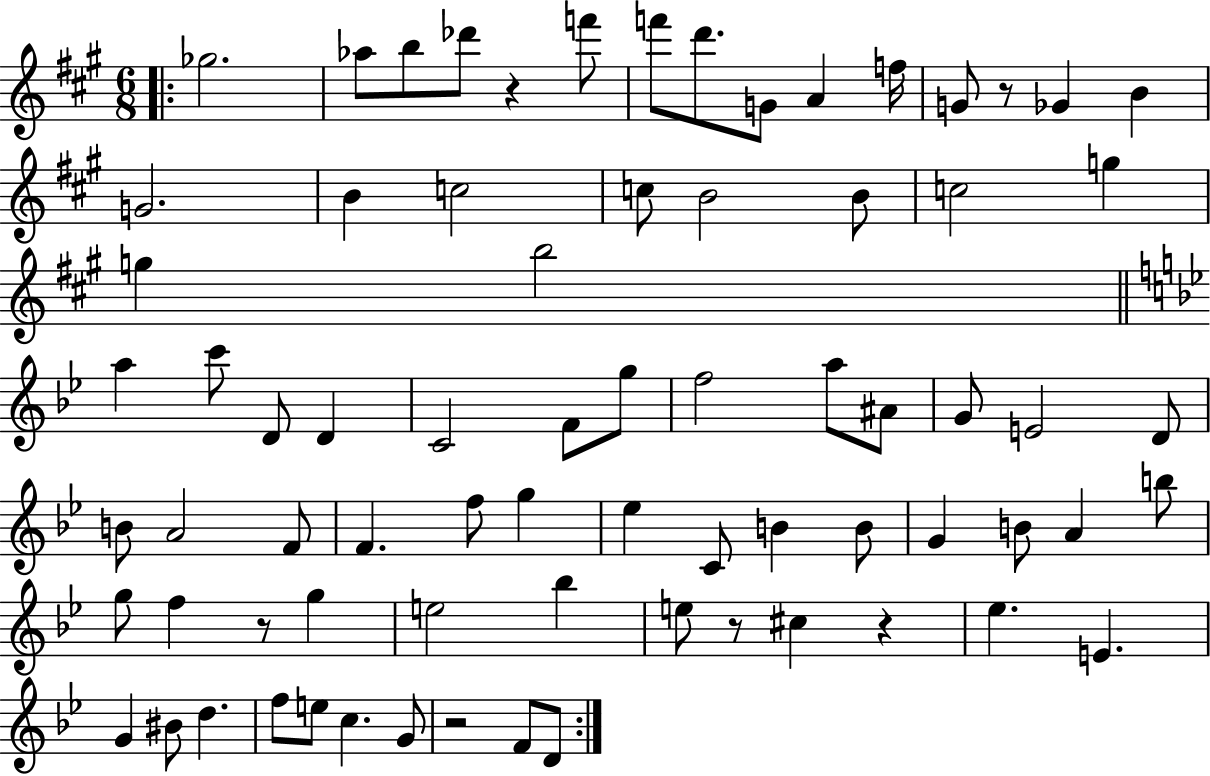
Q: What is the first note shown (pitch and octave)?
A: Gb5